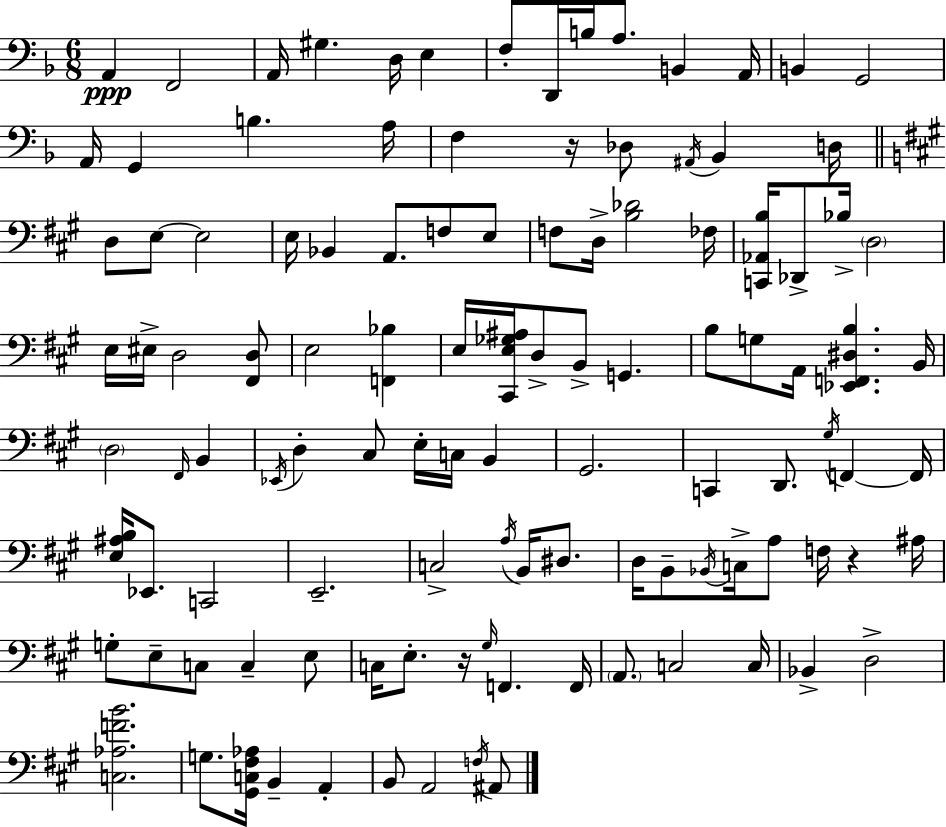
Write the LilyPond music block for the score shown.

{
  \clef bass
  \numericTimeSignature
  \time 6/8
  \key d \minor
  a,4\ppp f,2 | a,16 gis4. d16 e4 | f8-. d,16 b16 a8. b,4 a,16 | b,4 g,2 | \break a,16 g,4 b4. a16 | f4 r16 des8 \acciaccatura { ais,16 } bes,4 d16 | \bar "||" \break \key a \major d8 e8~ e2 | e16 bes,4 a,8. f8 e8 | f8 d16-> <b des'>2 fes16 | <c, aes, b>16 des,8-> bes16-> \parenthesize d2 | \break e16 eis16-> d2 <fis, d>8 | e2 <f, bes>4 | e16 <cis, e ges ais>16 d8-> b,8-> g,4. | b8 g8 a,16 <ees, f, dis b>4. b,16 | \break \parenthesize d2 \grace { fis,16 } b,4 | \acciaccatura { ees,16 } d4-. cis8 e16-. c16 b,4 | gis,2. | c,4 d,8. \acciaccatura { gis16 } f,4~ f,16 | \break <e ais b>16 ees,8. c,2 | e,2.-- | c2-> \acciaccatura { a16 } b,16 dis8. | d16 b,8-- \acciaccatura { bes,16 } c16-> a8 f16 r4 ais16 | \break g8-. e8-- c8 c4-- e8 | c16 e8.-. r16 \grace { gis16 } f,4. f,16 | \parenthesize a,8. c2 c16 | bes,4-> d2-> | \break <c aes f' b'>2. | g8. <gis, c fis aes>16 b,4-- a,4-. | b,8 a,2 \acciaccatura { f16 } ais,8 | \bar "|."
}